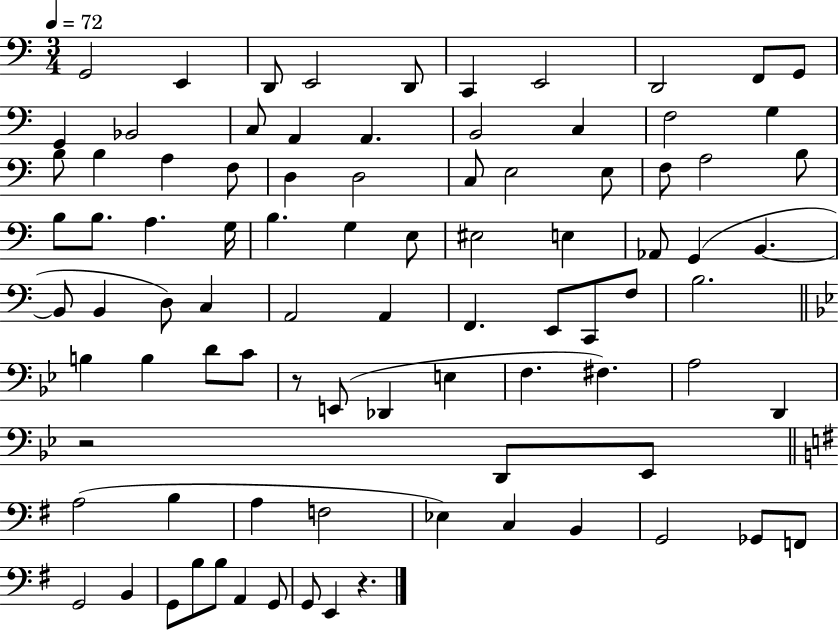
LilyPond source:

{
  \clef bass
  \numericTimeSignature
  \time 3/4
  \key c \major
  \tempo 4 = 72
  g,2 e,4 | d,8 e,2 d,8 | c,4 e,2 | d,2 f,8 g,8 | \break g,4 bes,2 | c8 a,4 a,4. | b,2 c4 | f2 g4 | \break b8 b4 a4 f8 | d4 d2 | c8 e2 e8 | f8 a2 b8 | \break b8 b8. a4. g16 | b4. g4 e8 | eis2 e4 | aes,8 g,4( b,4.~ | \break b,8 b,4 d8) c4 | a,2 a,4 | f,4. e,8 c,8 f8 | b2. | \break \bar "||" \break \key g \minor b4 b4 d'8 c'8 | r8 e,8( des,4 e4 | f4. fis4.) | a2 d,4 | \break r2 d,8 ees,8 | \bar "||" \break \key g \major a2( b4 | a4 f2 | ees4) c4 b,4 | g,2 ges,8 f,8 | \break g,2 b,4 | g,8 b8 b8 a,4 g,8 | g,8 e,4 r4. | \bar "|."
}